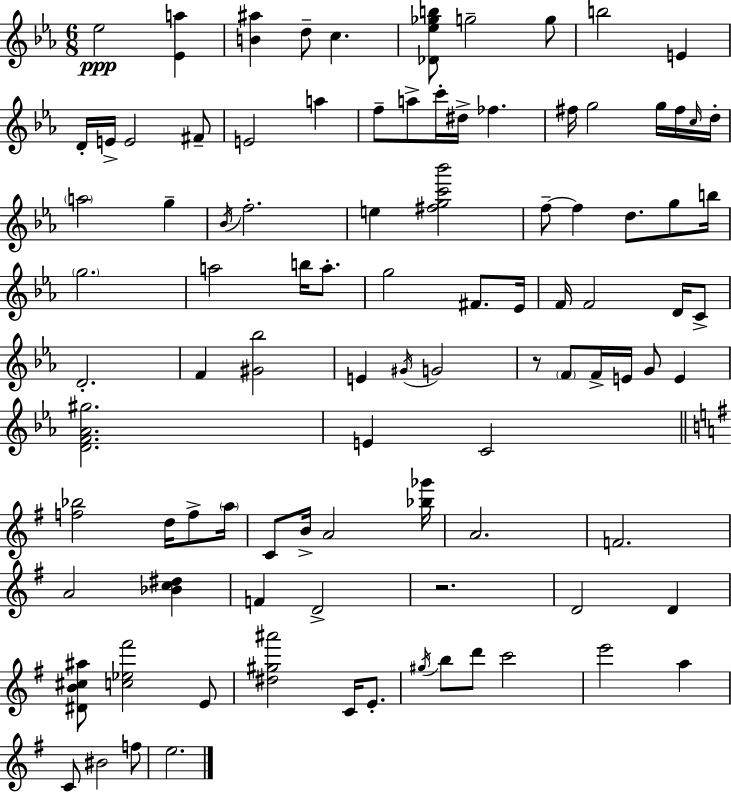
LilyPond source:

{
  \clef treble
  \numericTimeSignature
  \time 6/8
  \key c \minor
  ees''2\ppp <ees' a''>4 | <b' ais''>4 d''8-- c''4. | <des' ees'' ges'' b''>8 g''2-- g''8 | b''2 e'4 | \break d'16-. e'16-> e'2 fis'8-- | e'2 a''4 | f''8-- a''8-> c'''16-. dis''16-> fes''4. | fis''16 g''2 g''16 fis''16 \grace { c''16 } d''16-. | \break \parenthesize a''2 g''4-- | \acciaccatura { bes'16 } f''2.-. | e''4 <fis'' g'' c''' bes'''>2 | f''8--~ f''4 d''8. g''8 b''16 | \break \parenthesize g''2. | a''2 b''16 a''8.-. | g''2 fis'8. ees'16 | f'16 f'2 d'16 c'8-> | \break d'2.-. | f'4 <gis' bes''>2 | e'4 \acciaccatura { gis'16 } g'2 | r8 \parenthesize f'8 f'16-> e'16 g'8 e'4 | \break <d' f' aes' gis''>2. | e'4 c'2 | \bar "||" \break \key g \major <f'' bes''>2 d''16 f''8-> \parenthesize a''16 | c'8 b'16-> a'2 <bes'' ges'''>16 | a'2. | f'2. | \break a'2 <bes' c'' dis''>4 | f'4 d'2-> | r2. | d'2 d'4 | \break <dis' b' cis'' ais''>8 <c'' ees'' fis'''>2 e'8 | <dis'' gis'' ais'''>2 c'16 e'8.-. | \acciaccatura { gis''16 } b''8 d'''8 c'''2 | e'''2 a''4 | \break c'8 bis'2 f''8 | e''2. | \bar "|."
}